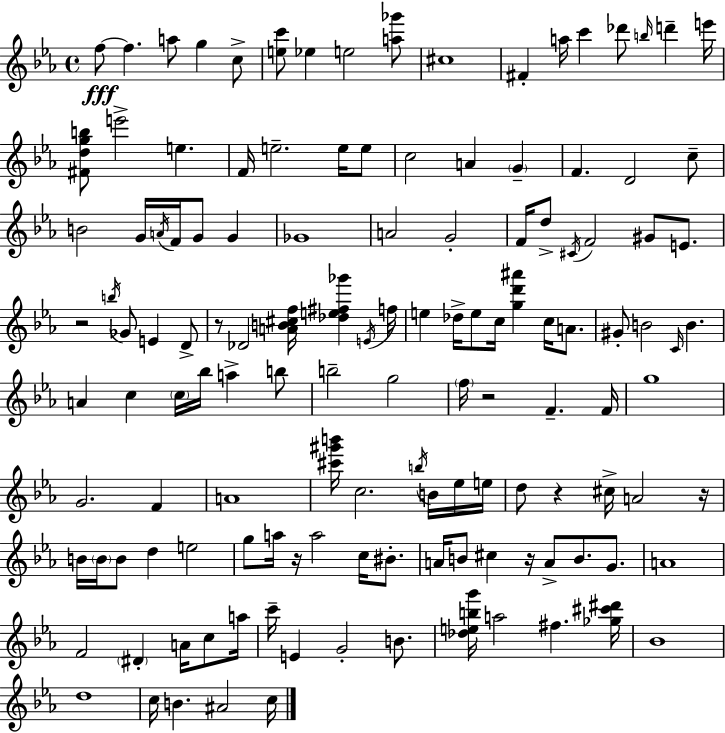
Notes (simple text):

F5/e F5/q. A5/e G5/q C5/e [E5,C6]/e Eb5/q E5/h [A5,Gb6]/e C#5/w F#4/q A5/s C6/q Db6/e {B5/s} D6/q E6/s [F#4,D5,G5,B5]/e E6/h E5/q. F4/s E5/h. E5/s E5/e C5/h A4/q G4/q F4/q. D4/h C5/e B4/h G4/s {A4/s} F4/s G4/e G4/q Gb4/w A4/h G4/h F4/s D5/e {C#4/s} F4/h G#4/e E4/e. R/h {B5/s} Gb4/e E4/q D4/e R/e Db4/h [A4,B4,C#5,F5]/s [Db5,E5,F#5,Gb6]/q {E4/s} F5/s E5/q Db5/s E5/e C5/s [G5,D6,A#6]/q C5/s A4/e. G#4/e B4/h {C4/s} B4/q. A4/q C5/q C5/s Bb5/s A5/q B5/e B5/h G5/h F5/s R/h F4/q. F4/s G5/w G4/h. F4/q A4/w [C#6,G#6,B6]/s C5/h. {B5/s} B4/s Eb5/s E5/s D5/e R/q C#5/s A4/h R/s B4/s B4/s B4/e D5/q E5/h G5/e A5/s R/s A5/h C5/s B#4/e. A4/s B4/e C#5/q R/s A4/e B4/e. G4/e. A4/w F4/h D#4/q A4/s C5/e A5/s C6/s E4/q G4/h B4/e. [Db5,E5,B5,G6]/s A5/h F#5/q. [Gb5,C#6,D#6]/s Bb4/w D5/w C5/s B4/q. A#4/h C5/s